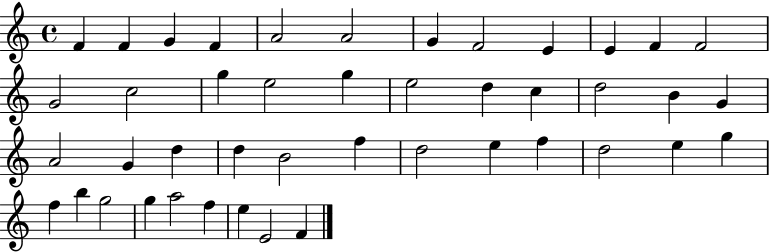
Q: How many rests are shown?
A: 0